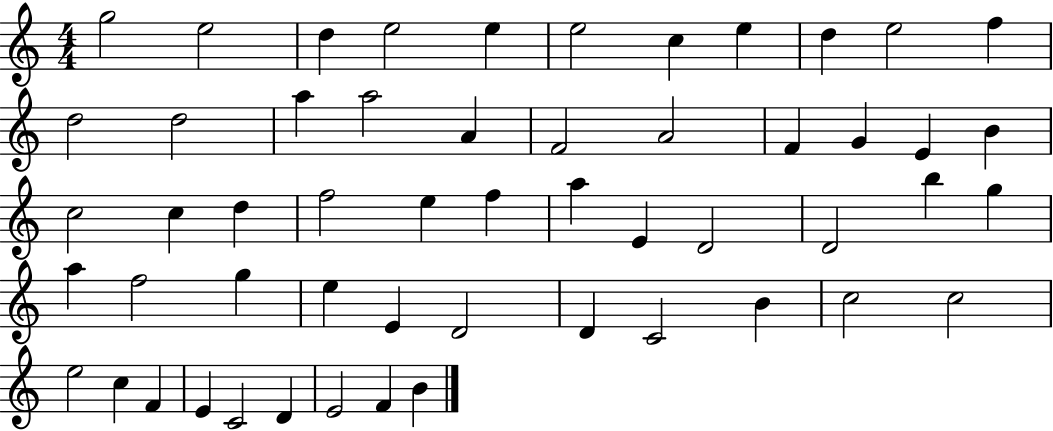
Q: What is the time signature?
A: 4/4